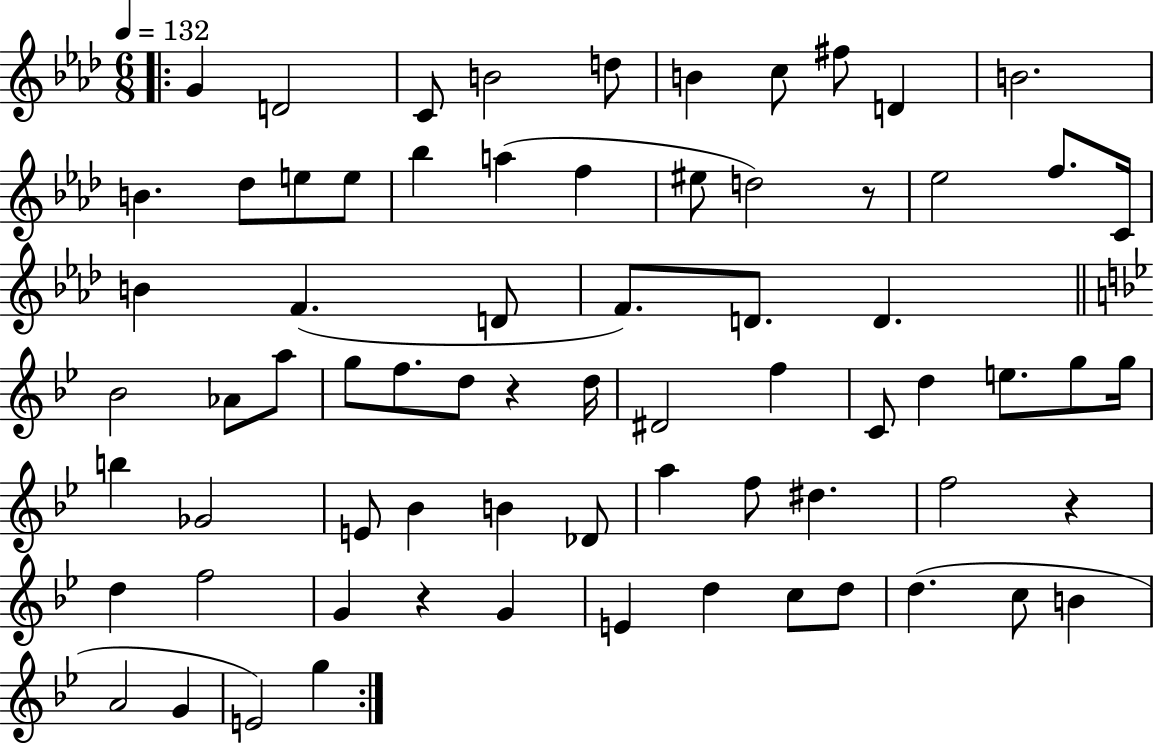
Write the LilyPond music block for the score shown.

{
  \clef treble
  \numericTimeSignature
  \time 6/8
  \key aes \major
  \tempo 4 = 132
  \repeat volta 2 { \bar ".|:" g'4 d'2 | c'8 b'2 d''8 | b'4 c''8 fis''8 d'4 | b'2. | \break b'4. des''8 e''8 e''8 | bes''4 a''4( f''4 | eis''8 d''2) r8 | ees''2 f''8. c'16 | \break b'4 f'4.( d'8 | f'8.) d'8. d'4. | \bar "||" \break \key g \minor bes'2 aes'8 a''8 | g''8 f''8. d''8 r4 d''16 | dis'2 f''4 | c'8 d''4 e''8. g''8 g''16 | \break b''4 ges'2 | e'8 bes'4 b'4 des'8 | a''4 f''8 dis''4. | f''2 r4 | \break d''4 f''2 | g'4 r4 g'4 | e'4 d''4 c''8 d''8 | d''4.( c''8 b'4 | \break a'2 g'4 | e'2) g''4 | }
}